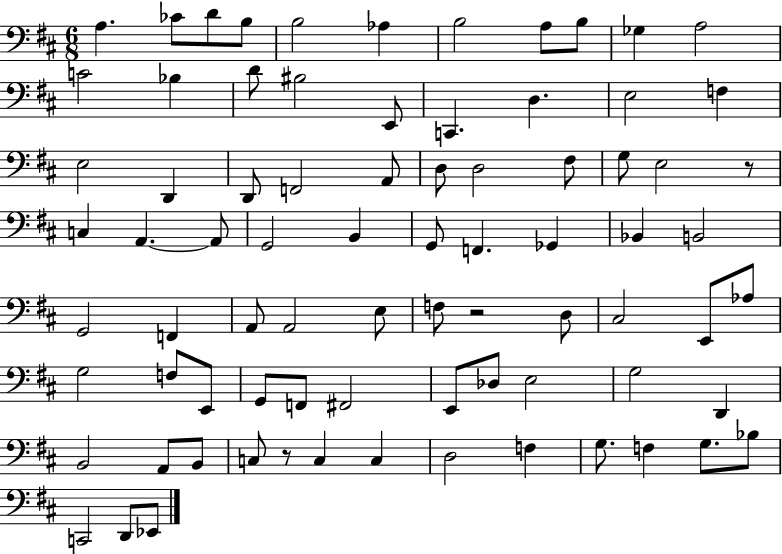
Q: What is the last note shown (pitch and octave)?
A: Eb2